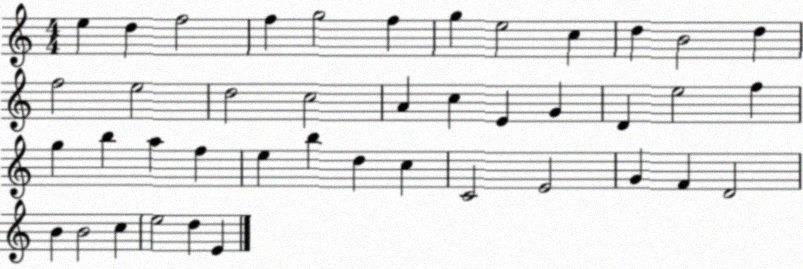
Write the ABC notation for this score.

X:1
T:
M:4/4
L:1/8
K:C
e2 d2 f4 | f2 g4 f2 | g2 e4 c2 | d2 B4 d2 |
f4 e4 | d4 c4 | A2 c2 E2 G2 | D2 e4 f2 |
g2 b2 a2 f2 | e2 b2 d2 c2 | C4 E4 | G2 F2 D4 |
B2 B4 c2 | e4 d2 E2 |]